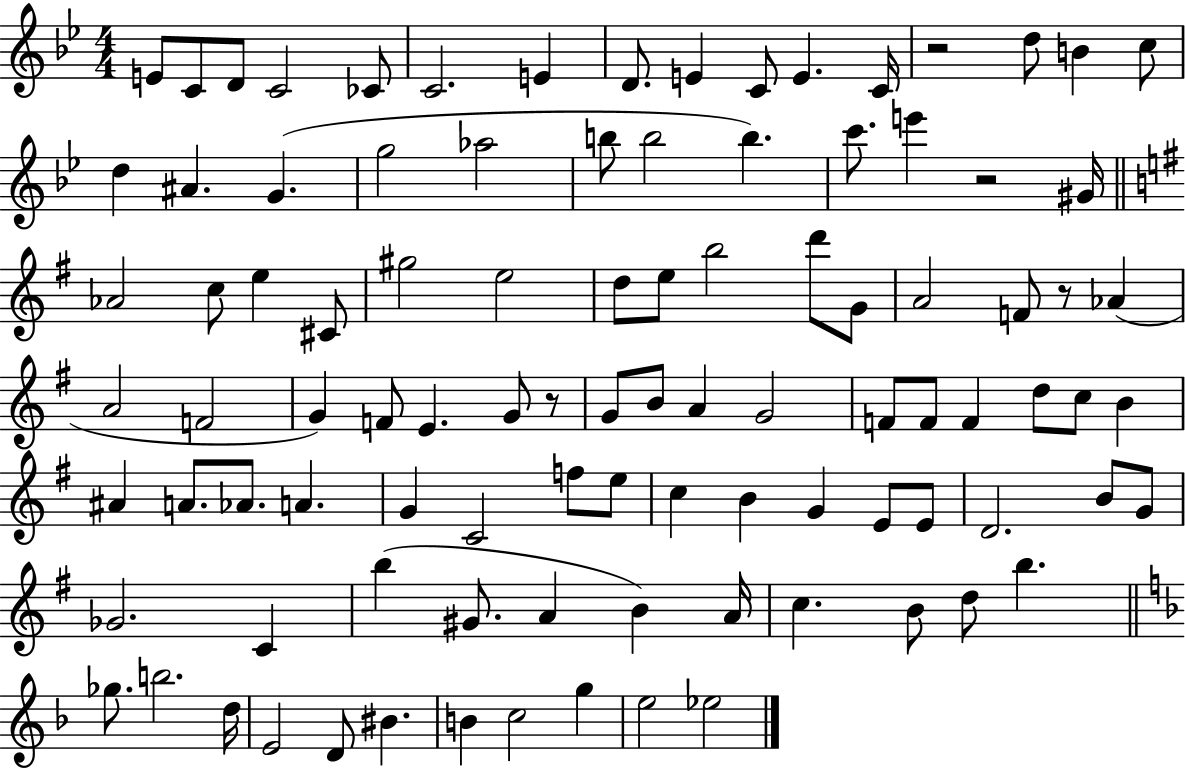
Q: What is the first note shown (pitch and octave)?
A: E4